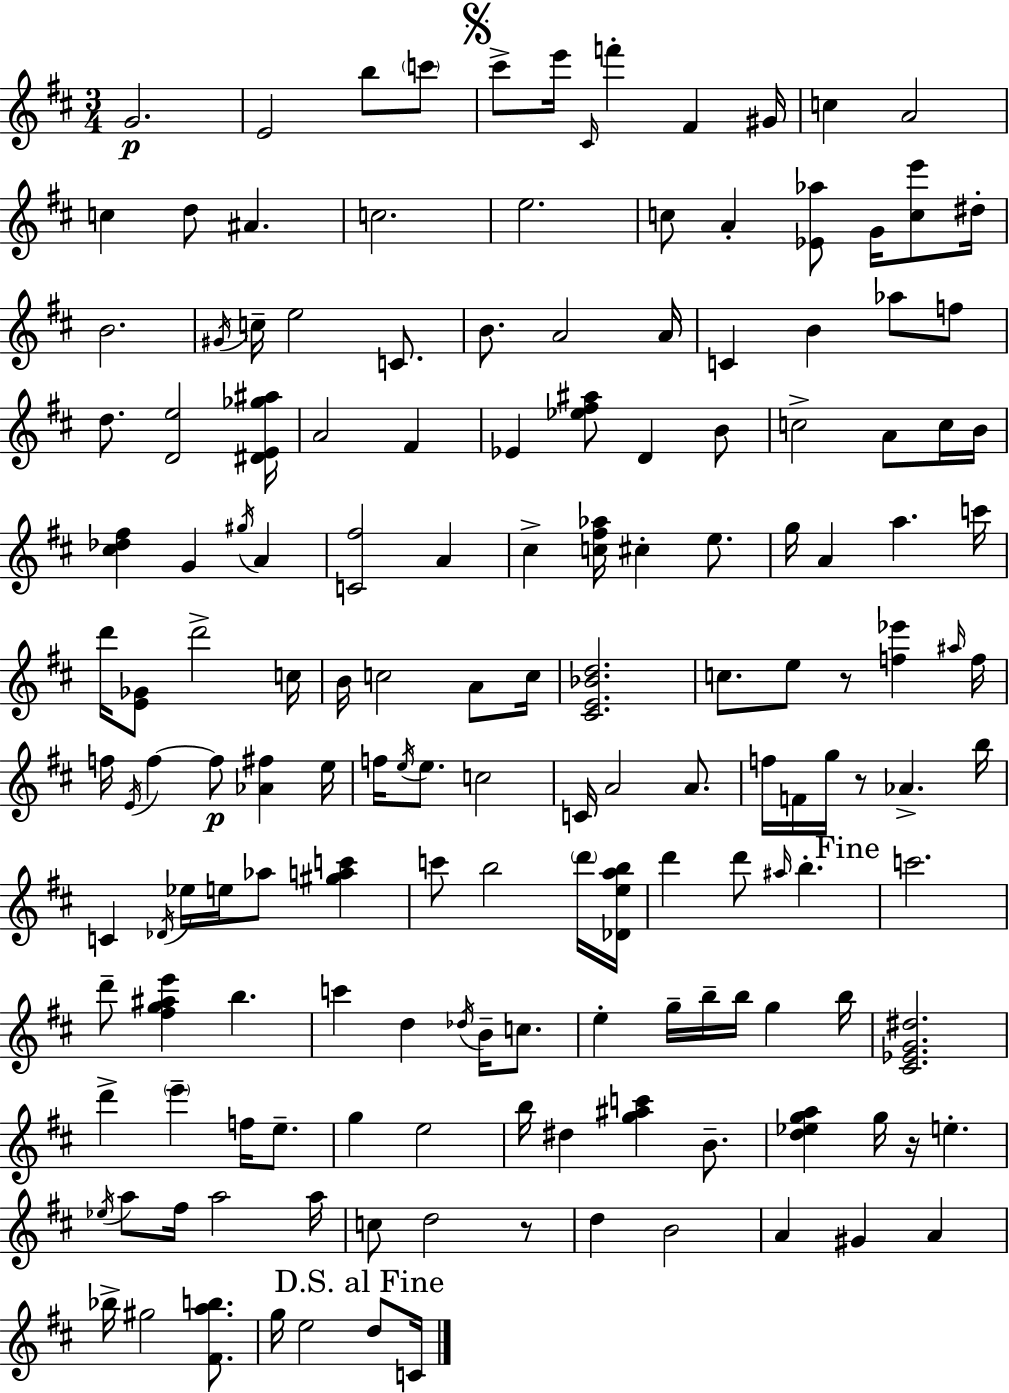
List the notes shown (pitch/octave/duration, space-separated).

G4/h. E4/h B5/e C6/e C#6/e E6/s {C#4/s} F6/q F#4/q G#4/s C5/q A4/h C5/q D5/e A#4/q. C5/h. E5/h. C5/e A4/q [Eb4,Ab5]/e G4/s [C5,E6]/e D#5/s B4/h. {G#4/s} C5/s E5/h C4/e. B4/e. A4/h A4/s C4/q B4/q Ab5/e F5/e D5/e. [D4,E5]/h [D#4,E4,Gb5,A#5]/s A4/h F#4/q Eb4/q [Eb5,F#5,A#5]/e D4/q B4/e C5/h A4/e C5/s B4/s [C#5,Db5,F#5]/q G4/q {G#5/s} A4/q [C4,F#5]/h A4/q C#5/q [C5,F#5,Ab5]/s C#5/q E5/e. G5/s A4/q A5/q. C6/s D6/s [E4,Gb4]/e D6/h C5/s B4/s C5/h A4/e C5/s [C#4,E4,Bb4,D5]/h. C5/e. E5/e R/e [F5,Eb6]/q {A#5/s} F5/s F5/s {E4/s} F5/q F5/e [Ab4,F#5]/q E5/s F5/s {E5/s} E5/e. C5/h C4/s A4/h A4/e. F5/s F4/s G5/s R/e Ab4/q. B5/s C4/q {Db4/s} Eb5/s E5/s Ab5/e [G#5,A5,C6]/q C6/e B5/h D6/s [Db4,E5,A5,B5]/s D6/q D6/e {A#5/s} B5/q. C6/h. D6/e [F#5,G5,A#5,E6]/q B5/q. C6/q D5/q {Db5/s} B4/s C5/e. E5/q G5/s B5/s B5/s G5/q B5/s [C#4,Eb4,G4,D#5]/h. D6/q E6/q F5/s E5/e. G5/q E5/h B5/s D#5/q [G5,A#5,C6]/q B4/e. [D5,Eb5,G5,A5]/q G5/s R/s E5/q. {Eb5/s} A5/e F#5/s A5/h A5/s C5/e D5/h R/e D5/q B4/h A4/q G#4/q A4/q Bb5/s G#5/h [F#4,A5,B5]/e. G5/s E5/h D5/e C4/s